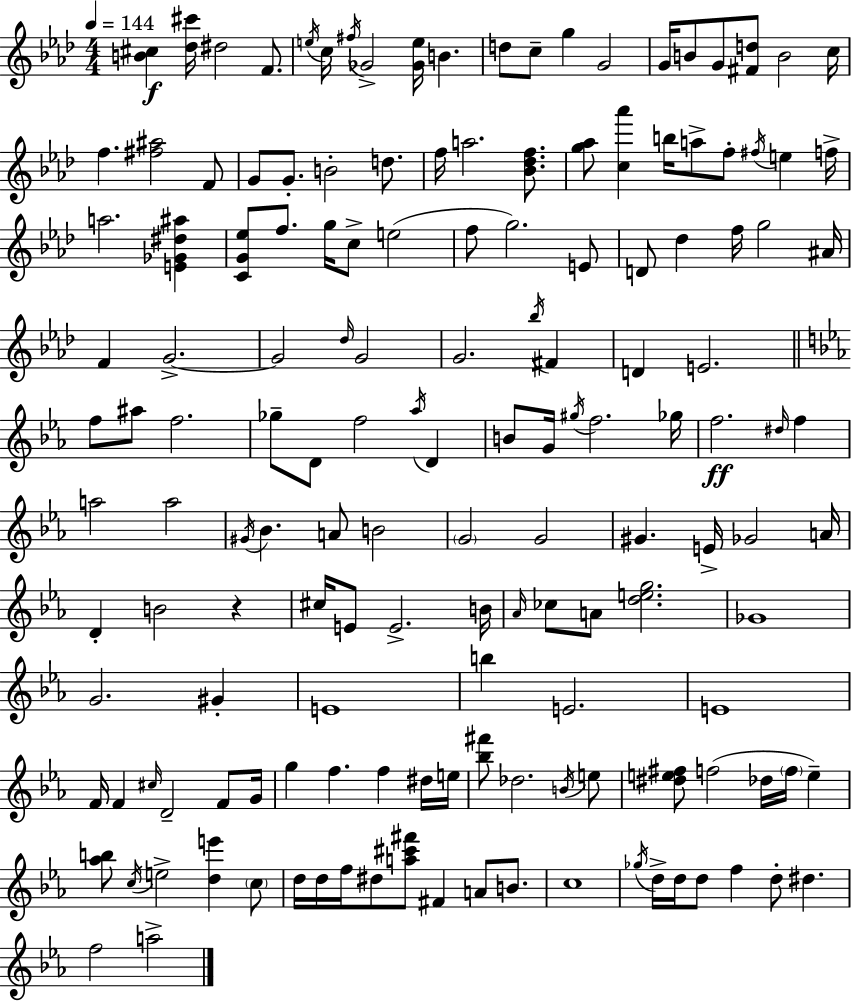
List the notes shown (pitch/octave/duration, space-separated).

[B4,C#5]/q [Db5,C#6]/s D#5/h F4/e. {E5/s} C5/s {F#5/s} Gb4/h [Gb4,E5]/s B4/q. D5/e C5/e G5/q G4/h G4/s B4/e G4/e [F#4,D5]/e B4/h C5/s F5/q. [F#5,A#5]/h F4/e G4/e G4/e. B4/h D5/e. F5/s A5/h. [Bb4,Db5,F5]/e. [G5,Ab5]/e [C5,Ab6]/q B5/s A5/e F5/e {F#5/s} E5/q F5/s A5/h. [E4,Gb4,D#5,A#5]/q [C4,G4,Eb5]/e F5/e. G5/s C5/e E5/h F5/e G5/h. E4/e D4/e Db5/q F5/s G5/h A#4/s F4/q G4/h. G4/h {Db5/s} G4/h G4/h. {Bb5/s} F#4/q D4/q E4/h. F5/e A#5/e F5/h. Gb5/e D4/e F5/h {Ab5/s} D4/q B4/e G4/s {G#5/s} F5/h. Gb5/s F5/h. {D#5/s} F5/q A5/h A5/h {G#4/s} Bb4/q. A4/e B4/h G4/h G4/h G#4/q. E4/s Gb4/h A4/s D4/q B4/h R/q C#5/s E4/e E4/h. B4/s {Ab4/s} Cb5/e A4/e [D5,E5,G5]/h. Gb4/w G4/h. G#4/q E4/w B5/q E4/h. E4/w F4/s F4/q {C#5/s} D4/h F4/e G4/s G5/q F5/q. F5/q D#5/s E5/s [Bb5,F#6]/e Db5/h. {B4/s} E5/e [D#5,E5,F#5]/e F5/h Db5/s F5/s E5/q [Ab5,B5]/e {C5/s} E5/h [D5,E6]/q C5/e D5/s D5/s F5/s D#5/e [A5,C#6,F#6]/e F#4/q A4/e B4/e. C5/w {Gb5/s} D5/s D5/s D5/e F5/q D5/e D#5/q. F5/h A5/h